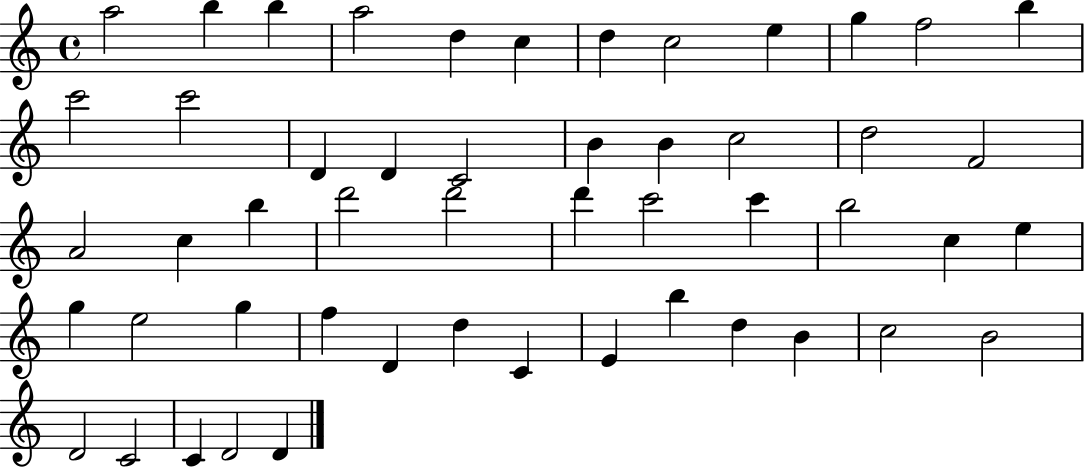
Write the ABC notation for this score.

X:1
T:
M:C
L:1/8
K:C
a4 b2 b2 | a4 d2 c2 | d2 c4 e2 | g2 f4 b2 |
c'4 c'4 | D2 D2 C4 | B2 B2 c4 | d4 F4 |
A4 c2 b2 | d'4 d'4 | d'2 c'4 c'2 | b4 c2 e2 |
g2 e4 g2 | f2 D2 d2 C2 | E2 b2 d2 B2 | c4 B4 |
D4 C4 | C2 D4 D2 |]